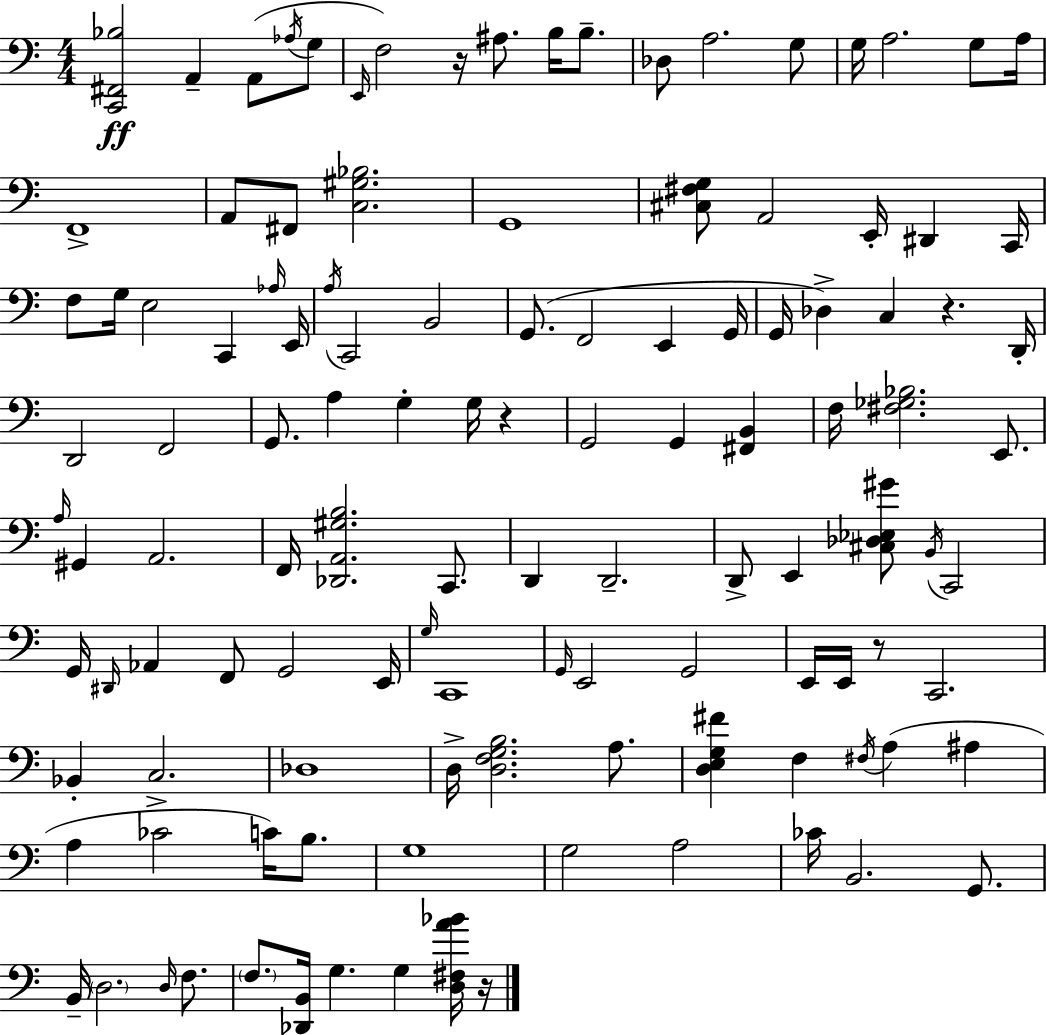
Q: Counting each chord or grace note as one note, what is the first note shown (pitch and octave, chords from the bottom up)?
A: [C2,F#2,Bb3]